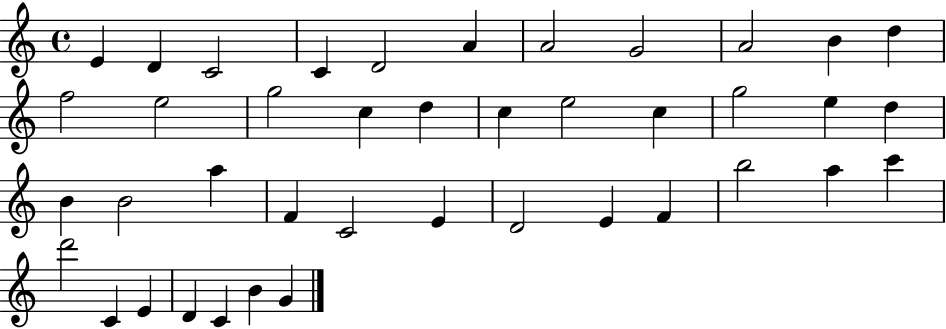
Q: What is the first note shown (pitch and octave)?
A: E4